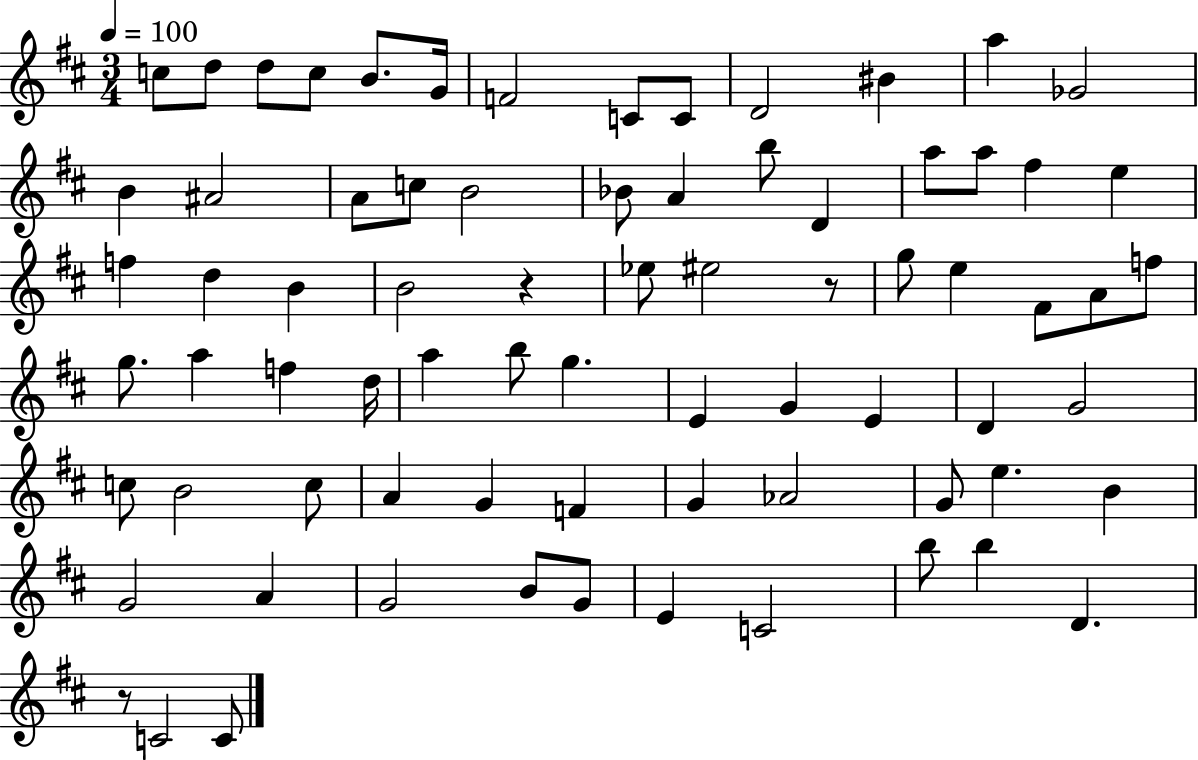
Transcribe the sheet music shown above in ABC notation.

X:1
T:
M:3/4
L:1/8
Q:1/4=100
K:D
=c d d =c B3/2 G/2 | =F4 =C =C | D4 ^B2 | a2 _G4 |
B2 ^A4 | A =c B4 | _B A2 =b D2 | a a f2 e2 |
=f2 d2 B2 | B4 z2 | _e ^e4 z | g e2 F A =f |
g3/2 a2 =f2 d/2 | a2 b g3 | E2 G2 E2 | D2 G4 |
=c B4 =c | A2 G2 =F2 | G2 _A4 | G e3 B2 |
G4 A2 | G4 B G | E2 =C4 | b b2 D3 |
z =C4 =C |]